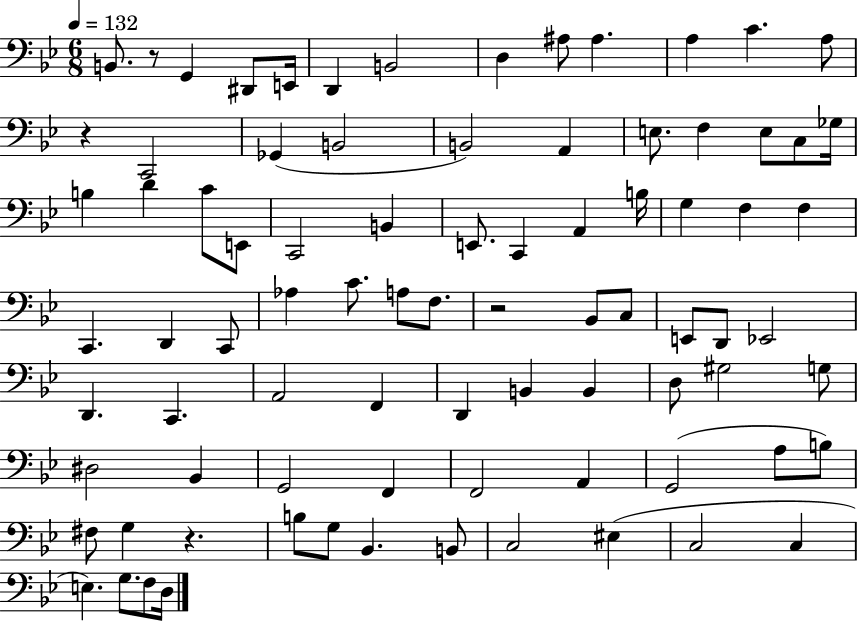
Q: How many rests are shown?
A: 4